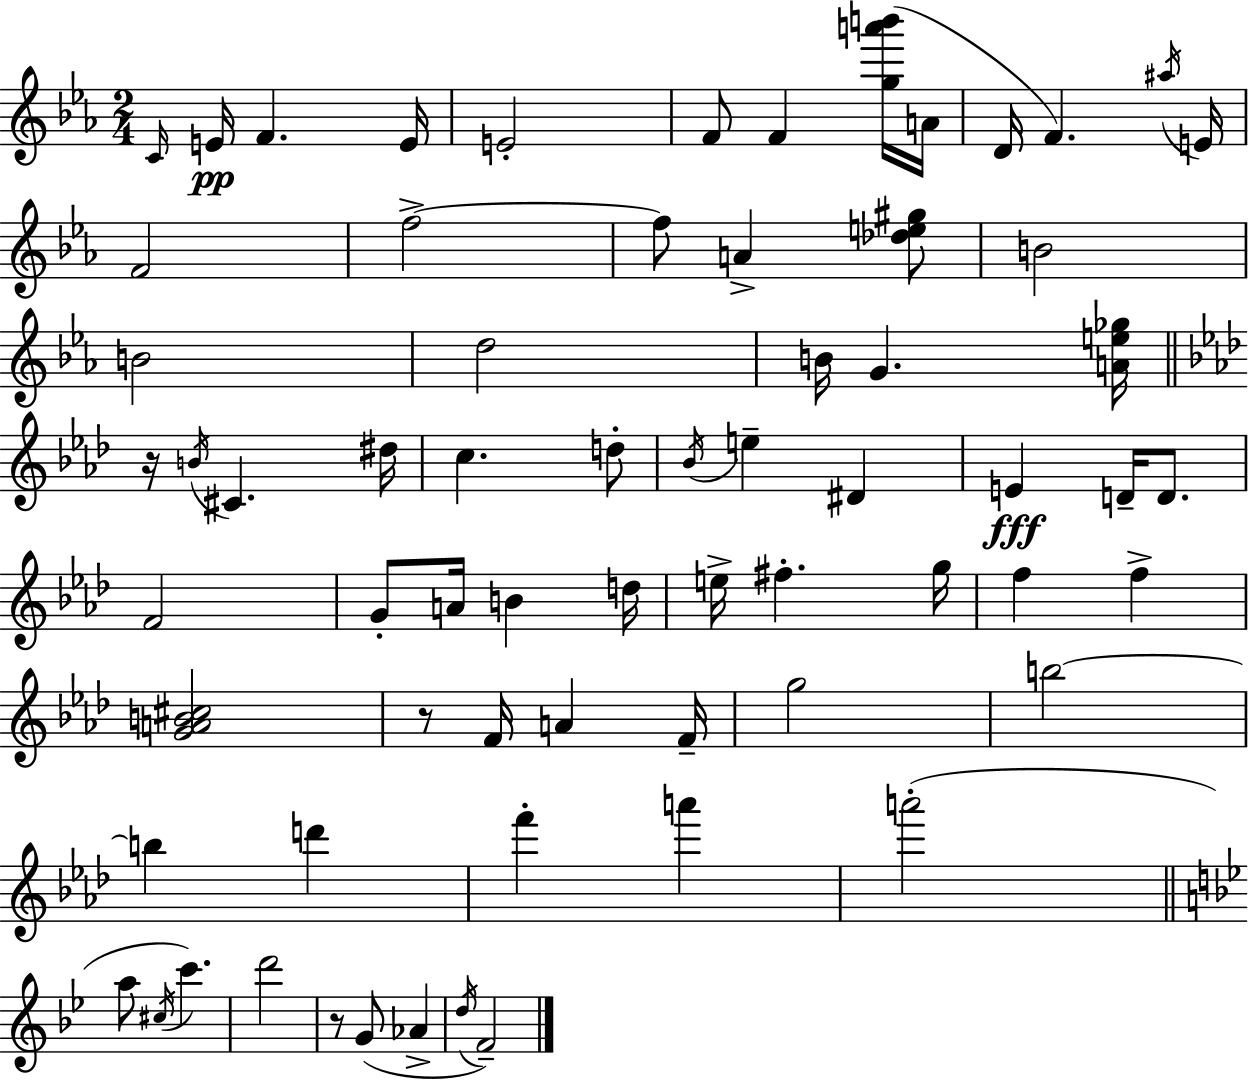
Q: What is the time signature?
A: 2/4